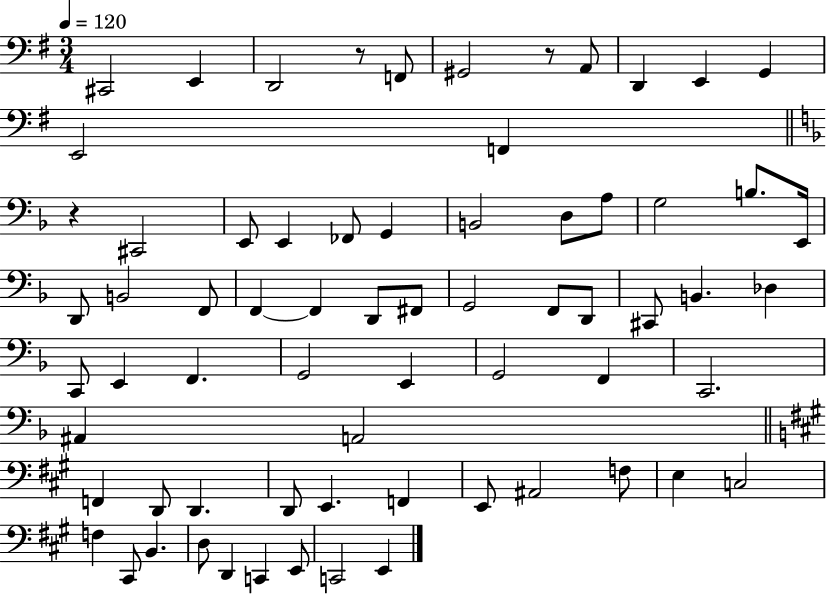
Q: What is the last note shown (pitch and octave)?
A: E2